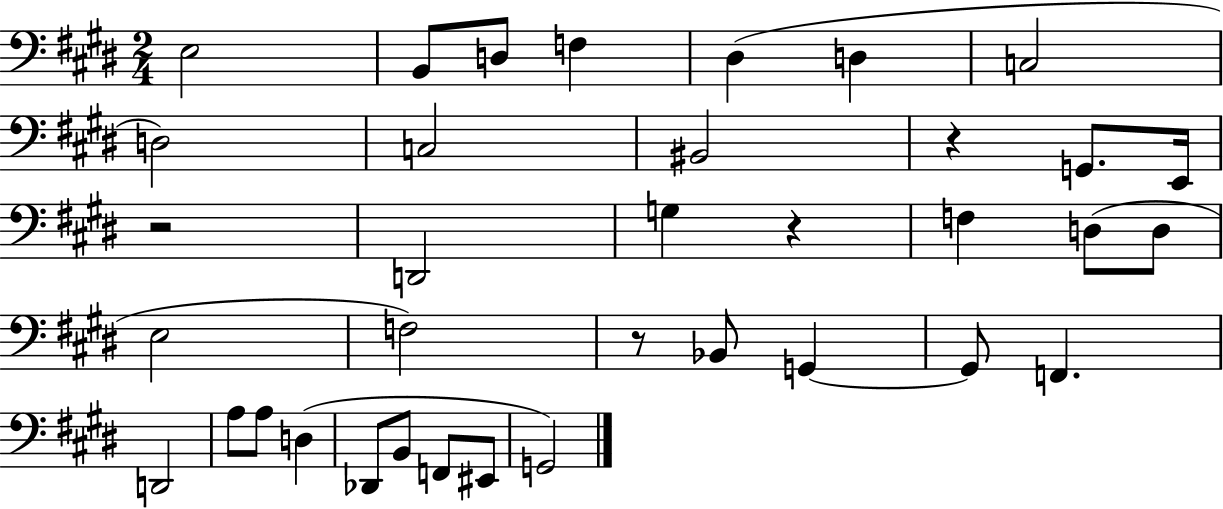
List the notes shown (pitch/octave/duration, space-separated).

E3/h B2/e D3/e F3/q D#3/q D3/q C3/h D3/h C3/h B#2/h R/q G2/e. E2/s R/h D2/h G3/q R/q F3/q D3/e D3/e E3/h F3/h R/e Bb2/e G2/q G2/e F2/q. D2/h A3/e A3/e D3/q Db2/e B2/e F2/e E#2/e G2/h